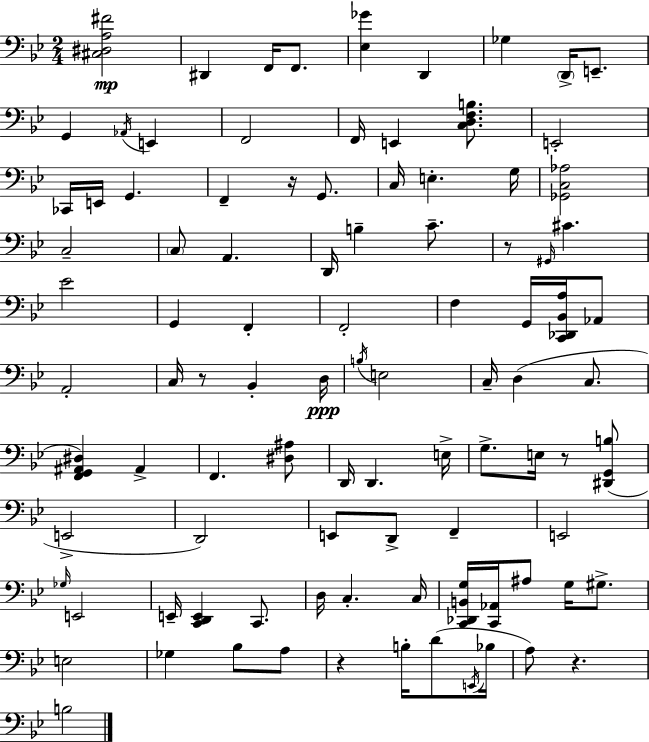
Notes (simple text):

[C#3,D#3,A3,F#4]/h D#2/q F2/s F2/e. [Eb3,Gb4]/q D2/q Gb3/q D2/s E2/e. G2/q {Ab2/s} E2/q F2/h F2/s E2/q [C3,D3,F3,B3]/e. E2/h Cb2/s E2/s G2/q. F2/q R/s G2/e. C3/s E3/q. G3/s [Gb2,C3,Ab3]/h C3/h C3/e A2/q. D2/s B3/q C4/e. R/e {G#2/s} C#4/q. Eb4/h G2/q F2/q F2/h F3/q G2/s [C2,Db2,Bb2,A3]/s Ab2/e A2/h C3/s R/e Bb2/q D3/s {B3/s} E3/h C3/s D3/q C3/e. [F2,G2,A#2,D#3]/q A#2/q F2/q. [D#3,A#3]/e D2/s D2/q. E3/s G3/e. E3/s R/e [D#2,G2,B3]/e E2/h D2/h E2/e D2/e F2/q E2/h {Gb3/s} E2/h E2/s [C2,D2,E2]/q C2/e. D3/s C3/q. C3/s [C2,Db2,B2,G3]/s [C2,Ab2]/s A#3/e G3/s G#3/e. E3/h Gb3/q Bb3/e A3/e R/q B3/s D4/e {E2/s} Bb3/s A3/e R/q. B3/h